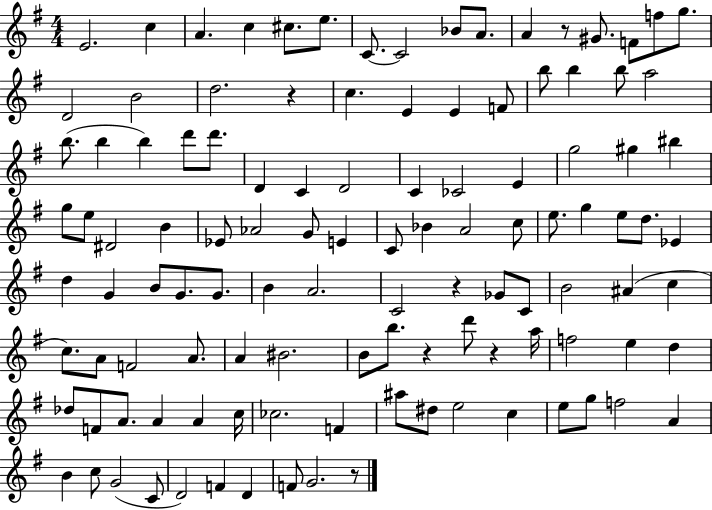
E4/h. C5/q A4/q. C5/q C#5/e. E5/e. C4/e. C4/h Bb4/e A4/e. A4/q R/e G#4/e. F4/e F5/e G5/e. D4/h B4/h D5/h. R/q C5/q. E4/q E4/q F4/e B5/e B5/q B5/e A5/h B5/e. B5/q B5/q D6/e D6/e. D4/q C4/q D4/h C4/q Cb4/h E4/q G5/h G#5/q B#5/q G5/e E5/e D#4/h B4/q Eb4/e Ab4/h G4/e E4/q C4/e Bb4/q A4/h C5/e E5/e. G5/q E5/e D5/e. Eb4/q D5/q G4/q B4/e G4/e. G4/e. B4/q A4/h. C4/h R/q Gb4/e C4/e B4/h A#4/q C5/q C5/e. A4/e F4/h A4/e. A4/q B#4/h. B4/e B5/e. R/q D6/e R/q A5/s F5/h E5/q D5/q Db5/e F4/e A4/e. A4/q A4/q C5/s Cb5/h. F4/q A#5/e D#5/e E5/h C5/q E5/e G5/e F5/h A4/q B4/q C5/e G4/h C4/e D4/h F4/q D4/q F4/e G4/h. R/e